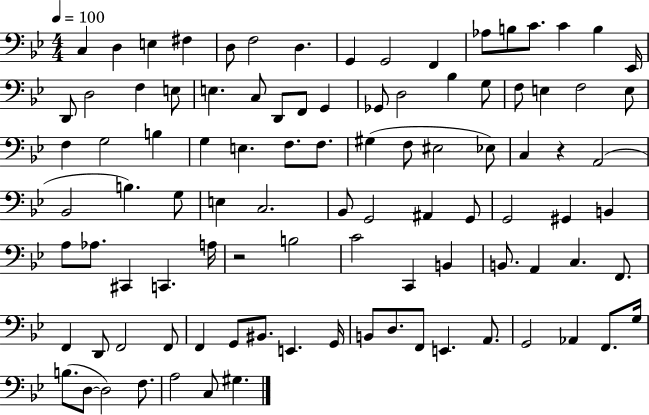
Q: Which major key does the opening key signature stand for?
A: Bb major